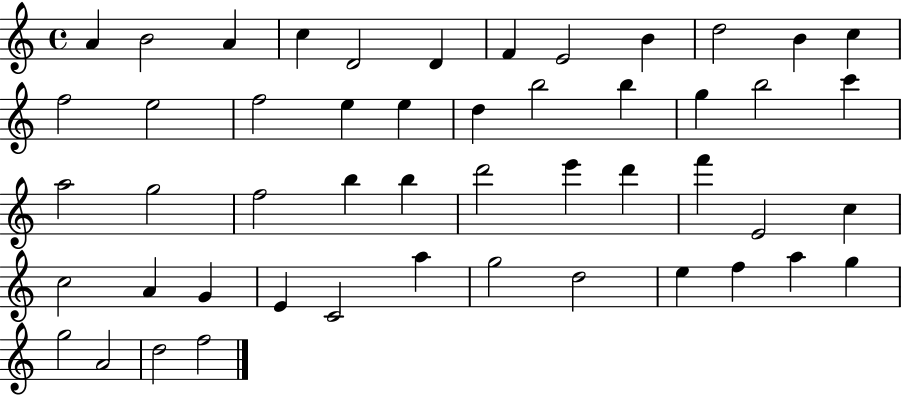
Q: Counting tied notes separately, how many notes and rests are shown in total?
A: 50